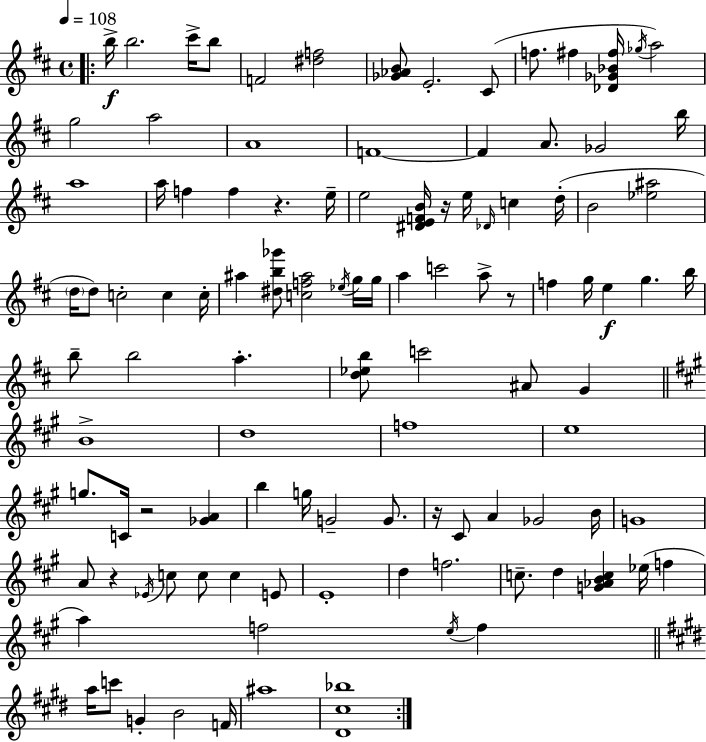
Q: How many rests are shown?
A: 6